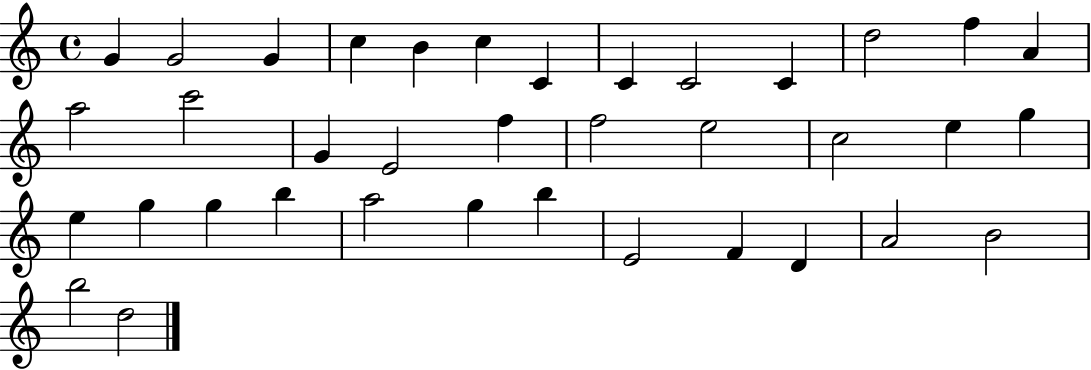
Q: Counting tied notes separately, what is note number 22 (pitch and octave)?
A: E5